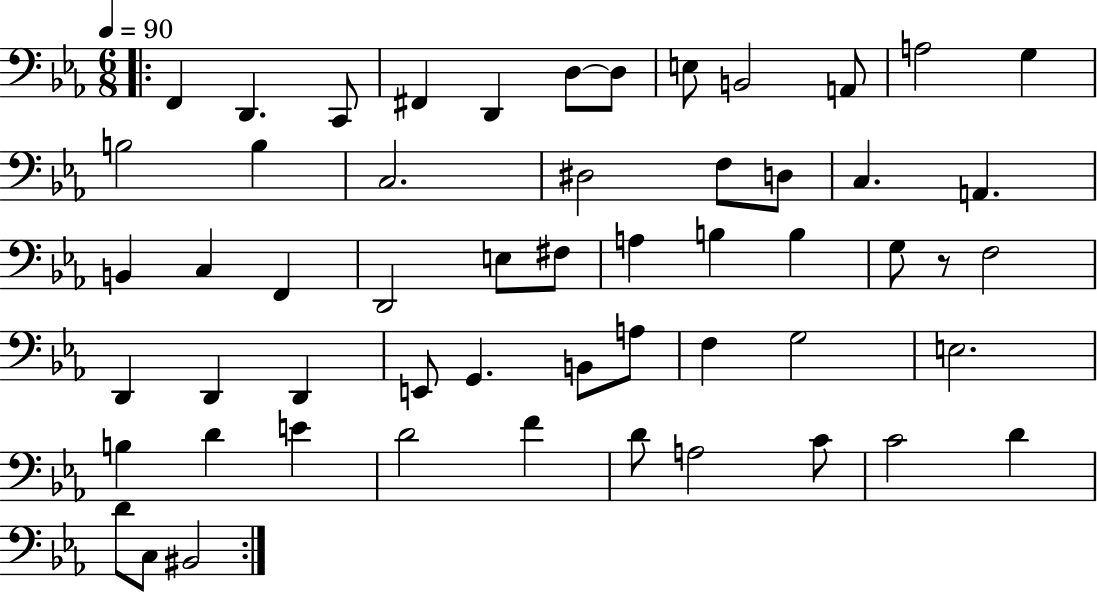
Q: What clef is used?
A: bass